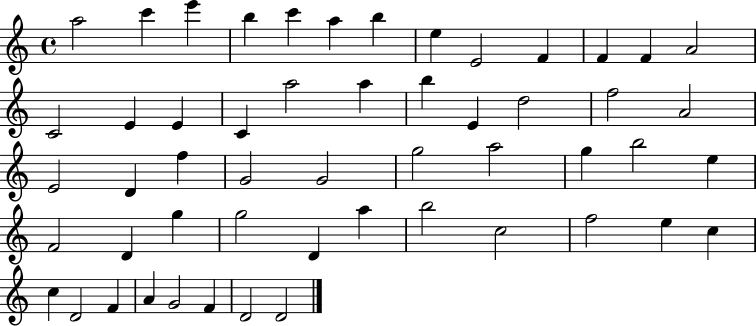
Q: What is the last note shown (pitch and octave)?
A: D4